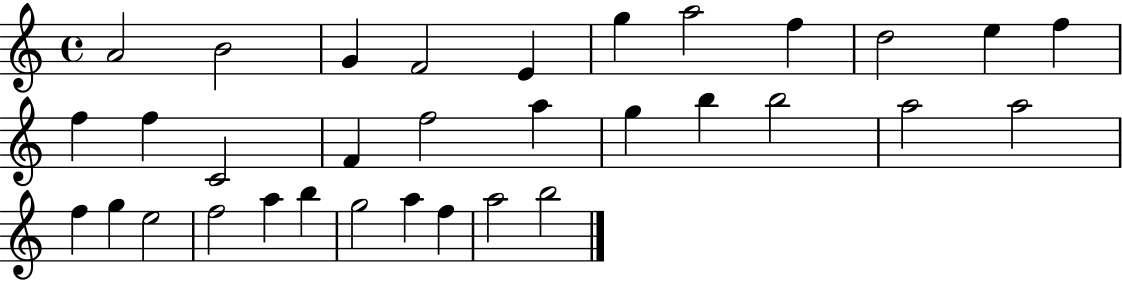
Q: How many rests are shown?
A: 0